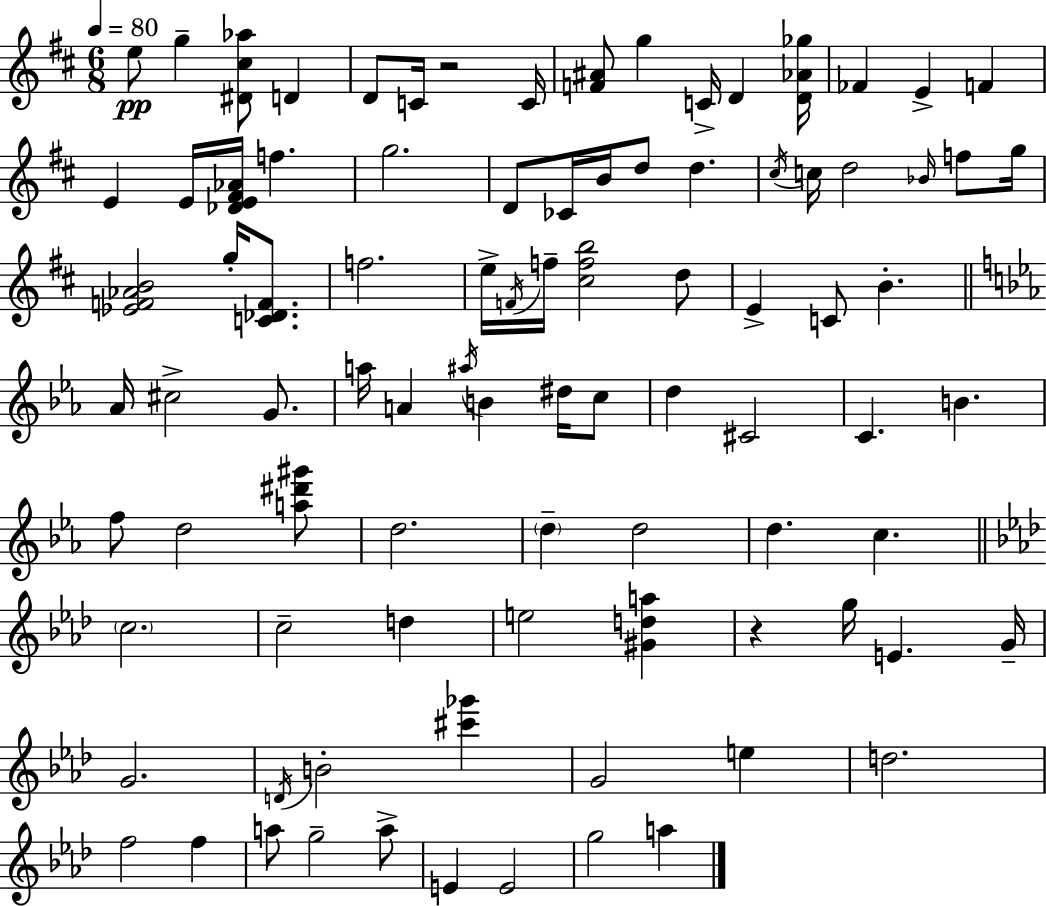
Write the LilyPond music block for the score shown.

{
  \clef treble
  \numericTimeSignature
  \time 6/8
  \key d \major
  \tempo 4 = 80
  e''8\pp g''4-- <dis' cis'' aes''>8 d'4 | d'8 c'16 r2 c'16 | <f' ais'>8 g''4 c'16-> d'4 <d' aes' ges''>16 | fes'4 e'4-> f'4 | \break e'4 e'16 <des' e' fis' aes'>16 f''4. | g''2. | d'8 ces'16 b'16 d''8 d''4. | \acciaccatura { cis''16 } c''16 d''2 \grace { bes'16 } f''8 g''16 | \break <ees' f' aes' b'>2 g''16-. <c' des' f'>8. | f''2. | e''16-> \acciaccatura { f'16 } f''16-- <cis'' f'' b''>2 d''8 | e'4-> c'8 b'4.-. | \break \bar "||" \break \key ees \major aes'16 cis''2-> g'8. | a''16 a'4 \acciaccatura { ais''16 } b'4 dis''16 c''8 | d''4 cis'2 | c'4. b'4. | \break f''8 d''2 <a'' dis''' gis'''>8 | d''2. | \parenthesize d''4-- d''2 | d''4. c''4. | \break \bar "||" \break \key aes \major \parenthesize c''2. | c''2-- d''4 | e''2 <gis' d'' a''>4 | r4 g''16 e'4. g'16-- | \break g'2. | \acciaccatura { d'16 } b'2-. <cis''' ges'''>4 | g'2 e''4 | d''2. | \break f''2 f''4 | a''8 g''2-- a''8-> | e'4 e'2 | g''2 a''4 | \break \bar "|."
}